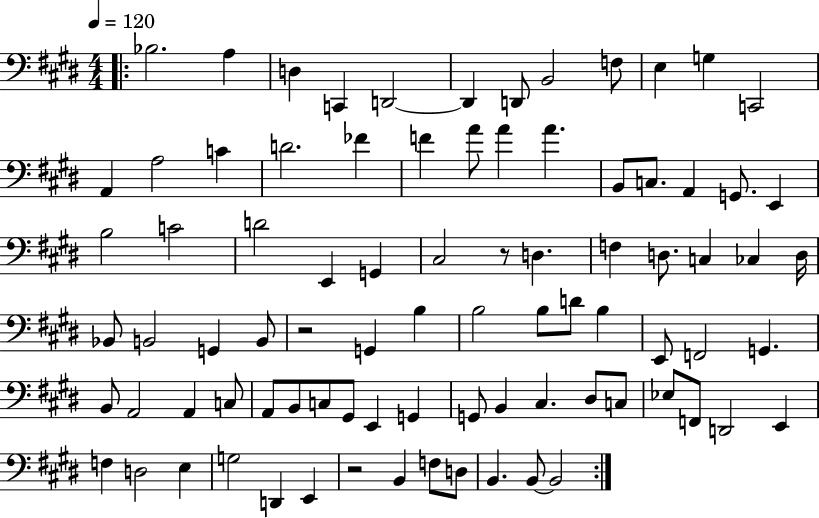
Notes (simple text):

Bb3/h. A3/q D3/q C2/q D2/h D2/q D2/e B2/h F3/e E3/q G3/q C2/h A2/q A3/h C4/q D4/h. Fb4/q F4/q A4/e A4/q A4/q. B2/e C3/e. A2/q G2/e. E2/q B3/h C4/h D4/h E2/q G2/q C#3/h R/e D3/q. F3/q D3/e. C3/q Cb3/q D3/s Bb2/e B2/h G2/q B2/e R/h G2/q B3/q B3/h B3/e D4/e B3/q E2/e F2/h G2/q. B2/e A2/h A2/q C3/e A2/e B2/e C3/e G#2/e E2/q G2/q G2/e B2/q C#3/q. D#3/e C3/e Eb3/e F2/e D2/h E2/q F3/q D3/h E3/q G3/h D2/q E2/q R/h B2/q F3/e D3/e B2/q. B2/e B2/h